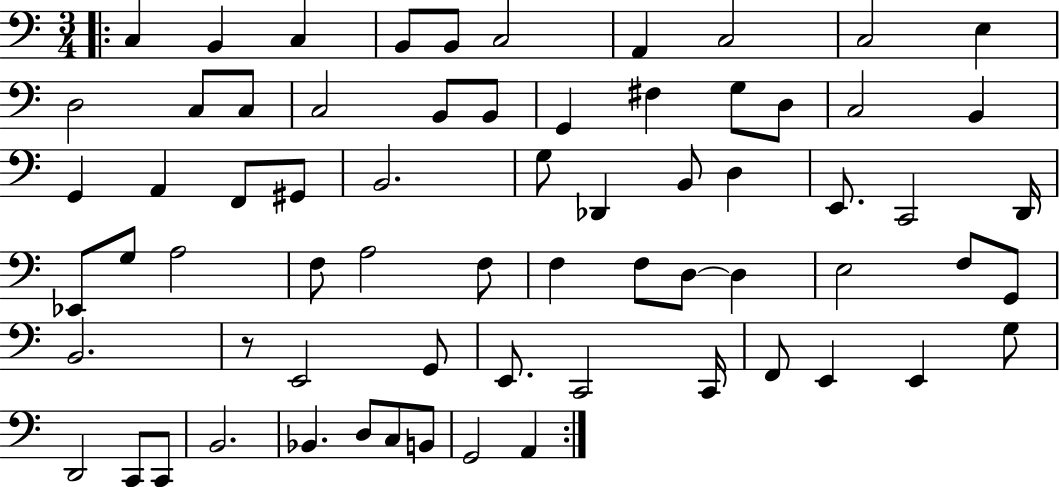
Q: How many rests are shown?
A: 1